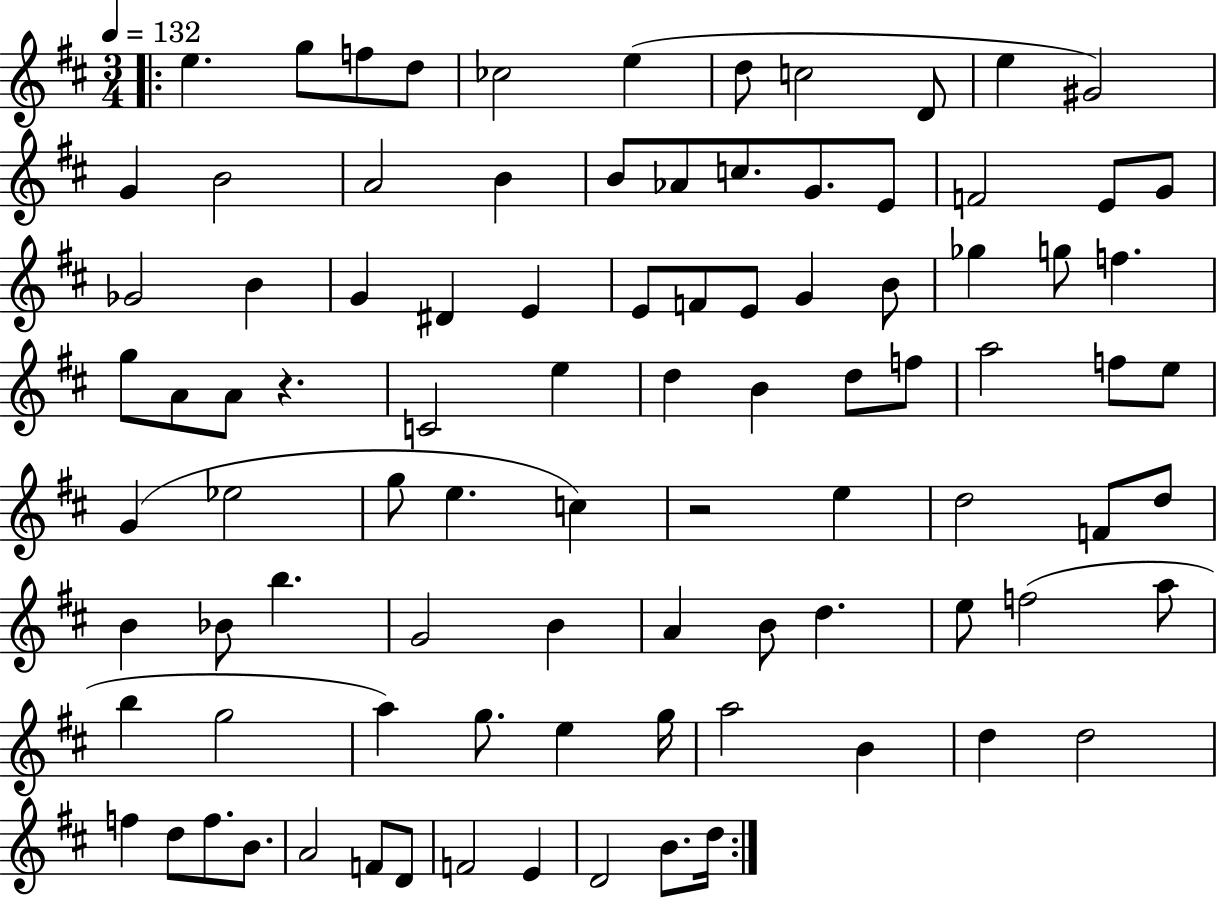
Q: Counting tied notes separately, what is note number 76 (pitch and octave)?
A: B4